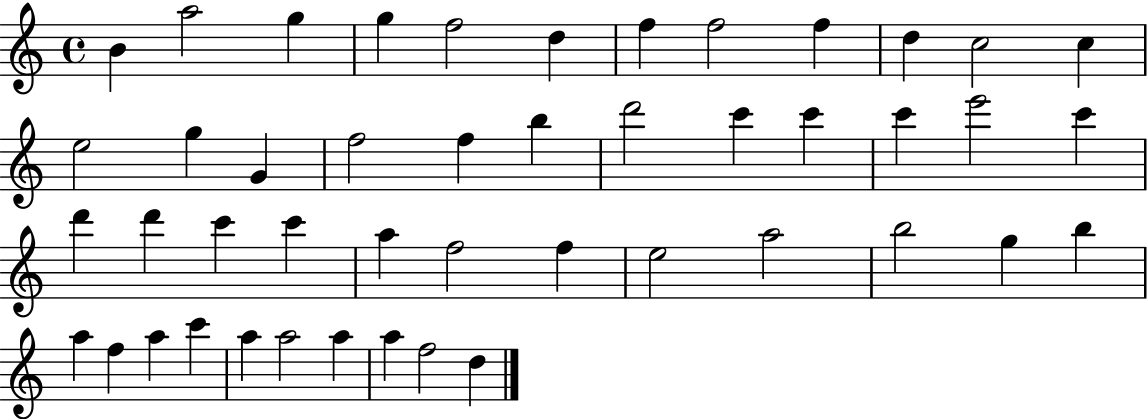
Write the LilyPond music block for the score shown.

{
  \clef treble
  \time 4/4
  \defaultTimeSignature
  \key c \major
  b'4 a''2 g''4 | g''4 f''2 d''4 | f''4 f''2 f''4 | d''4 c''2 c''4 | \break e''2 g''4 g'4 | f''2 f''4 b''4 | d'''2 c'''4 c'''4 | c'''4 e'''2 c'''4 | \break d'''4 d'''4 c'''4 c'''4 | a''4 f''2 f''4 | e''2 a''2 | b''2 g''4 b''4 | \break a''4 f''4 a''4 c'''4 | a''4 a''2 a''4 | a''4 f''2 d''4 | \bar "|."
}